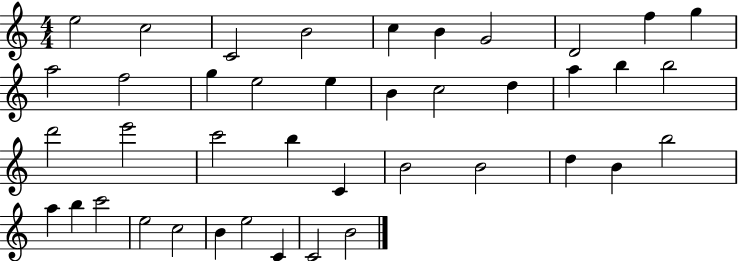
{
  \clef treble
  \numericTimeSignature
  \time 4/4
  \key c \major
  e''2 c''2 | c'2 b'2 | c''4 b'4 g'2 | d'2 f''4 g''4 | \break a''2 f''2 | g''4 e''2 e''4 | b'4 c''2 d''4 | a''4 b''4 b''2 | \break d'''2 e'''2 | c'''2 b''4 c'4 | b'2 b'2 | d''4 b'4 b''2 | \break a''4 b''4 c'''2 | e''2 c''2 | b'4 e''2 c'4 | c'2 b'2 | \break \bar "|."
}